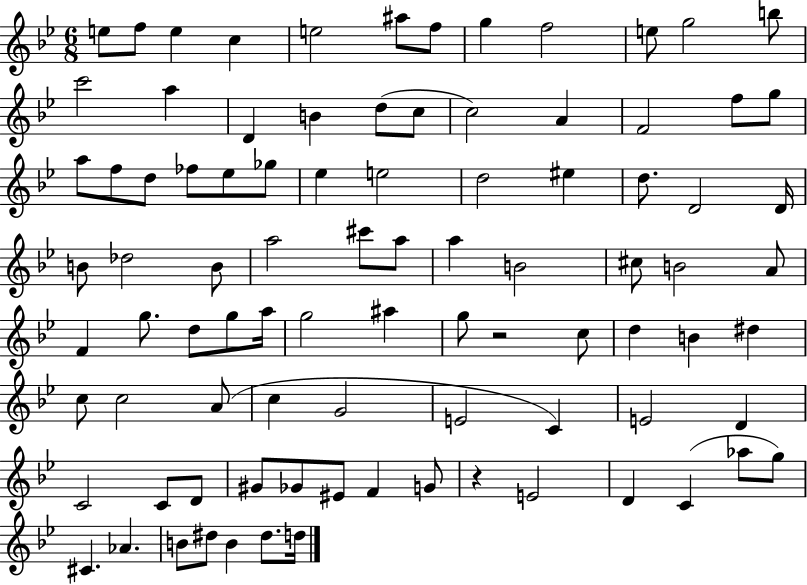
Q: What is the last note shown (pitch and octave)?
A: D5